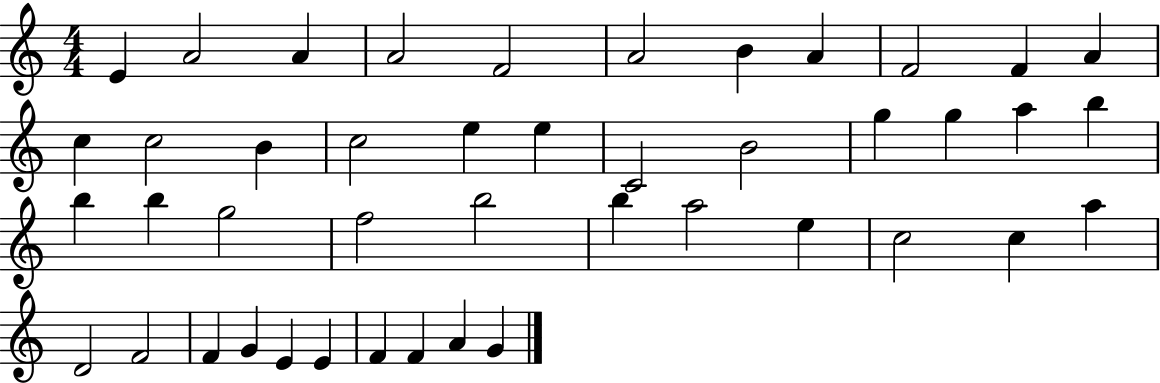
{
  \clef treble
  \numericTimeSignature
  \time 4/4
  \key c \major
  e'4 a'2 a'4 | a'2 f'2 | a'2 b'4 a'4 | f'2 f'4 a'4 | \break c''4 c''2 b'4 | c''2 e''4 e''4 | c'2 b'2 | g''4 g''4 a''4 b''4 | \break b''4 b''4 g''2 | f''2 b''2 | b''4 a''2 e''4 | c''2 c''4 a''4 | \break d'2 f'2 | f'4 g'4 e'4 e'4 | f'4 f'4 a'4 g'4 | \bar "|."
}